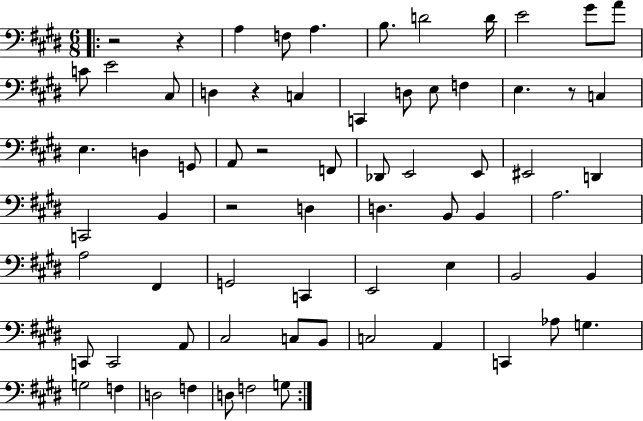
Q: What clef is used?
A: bass